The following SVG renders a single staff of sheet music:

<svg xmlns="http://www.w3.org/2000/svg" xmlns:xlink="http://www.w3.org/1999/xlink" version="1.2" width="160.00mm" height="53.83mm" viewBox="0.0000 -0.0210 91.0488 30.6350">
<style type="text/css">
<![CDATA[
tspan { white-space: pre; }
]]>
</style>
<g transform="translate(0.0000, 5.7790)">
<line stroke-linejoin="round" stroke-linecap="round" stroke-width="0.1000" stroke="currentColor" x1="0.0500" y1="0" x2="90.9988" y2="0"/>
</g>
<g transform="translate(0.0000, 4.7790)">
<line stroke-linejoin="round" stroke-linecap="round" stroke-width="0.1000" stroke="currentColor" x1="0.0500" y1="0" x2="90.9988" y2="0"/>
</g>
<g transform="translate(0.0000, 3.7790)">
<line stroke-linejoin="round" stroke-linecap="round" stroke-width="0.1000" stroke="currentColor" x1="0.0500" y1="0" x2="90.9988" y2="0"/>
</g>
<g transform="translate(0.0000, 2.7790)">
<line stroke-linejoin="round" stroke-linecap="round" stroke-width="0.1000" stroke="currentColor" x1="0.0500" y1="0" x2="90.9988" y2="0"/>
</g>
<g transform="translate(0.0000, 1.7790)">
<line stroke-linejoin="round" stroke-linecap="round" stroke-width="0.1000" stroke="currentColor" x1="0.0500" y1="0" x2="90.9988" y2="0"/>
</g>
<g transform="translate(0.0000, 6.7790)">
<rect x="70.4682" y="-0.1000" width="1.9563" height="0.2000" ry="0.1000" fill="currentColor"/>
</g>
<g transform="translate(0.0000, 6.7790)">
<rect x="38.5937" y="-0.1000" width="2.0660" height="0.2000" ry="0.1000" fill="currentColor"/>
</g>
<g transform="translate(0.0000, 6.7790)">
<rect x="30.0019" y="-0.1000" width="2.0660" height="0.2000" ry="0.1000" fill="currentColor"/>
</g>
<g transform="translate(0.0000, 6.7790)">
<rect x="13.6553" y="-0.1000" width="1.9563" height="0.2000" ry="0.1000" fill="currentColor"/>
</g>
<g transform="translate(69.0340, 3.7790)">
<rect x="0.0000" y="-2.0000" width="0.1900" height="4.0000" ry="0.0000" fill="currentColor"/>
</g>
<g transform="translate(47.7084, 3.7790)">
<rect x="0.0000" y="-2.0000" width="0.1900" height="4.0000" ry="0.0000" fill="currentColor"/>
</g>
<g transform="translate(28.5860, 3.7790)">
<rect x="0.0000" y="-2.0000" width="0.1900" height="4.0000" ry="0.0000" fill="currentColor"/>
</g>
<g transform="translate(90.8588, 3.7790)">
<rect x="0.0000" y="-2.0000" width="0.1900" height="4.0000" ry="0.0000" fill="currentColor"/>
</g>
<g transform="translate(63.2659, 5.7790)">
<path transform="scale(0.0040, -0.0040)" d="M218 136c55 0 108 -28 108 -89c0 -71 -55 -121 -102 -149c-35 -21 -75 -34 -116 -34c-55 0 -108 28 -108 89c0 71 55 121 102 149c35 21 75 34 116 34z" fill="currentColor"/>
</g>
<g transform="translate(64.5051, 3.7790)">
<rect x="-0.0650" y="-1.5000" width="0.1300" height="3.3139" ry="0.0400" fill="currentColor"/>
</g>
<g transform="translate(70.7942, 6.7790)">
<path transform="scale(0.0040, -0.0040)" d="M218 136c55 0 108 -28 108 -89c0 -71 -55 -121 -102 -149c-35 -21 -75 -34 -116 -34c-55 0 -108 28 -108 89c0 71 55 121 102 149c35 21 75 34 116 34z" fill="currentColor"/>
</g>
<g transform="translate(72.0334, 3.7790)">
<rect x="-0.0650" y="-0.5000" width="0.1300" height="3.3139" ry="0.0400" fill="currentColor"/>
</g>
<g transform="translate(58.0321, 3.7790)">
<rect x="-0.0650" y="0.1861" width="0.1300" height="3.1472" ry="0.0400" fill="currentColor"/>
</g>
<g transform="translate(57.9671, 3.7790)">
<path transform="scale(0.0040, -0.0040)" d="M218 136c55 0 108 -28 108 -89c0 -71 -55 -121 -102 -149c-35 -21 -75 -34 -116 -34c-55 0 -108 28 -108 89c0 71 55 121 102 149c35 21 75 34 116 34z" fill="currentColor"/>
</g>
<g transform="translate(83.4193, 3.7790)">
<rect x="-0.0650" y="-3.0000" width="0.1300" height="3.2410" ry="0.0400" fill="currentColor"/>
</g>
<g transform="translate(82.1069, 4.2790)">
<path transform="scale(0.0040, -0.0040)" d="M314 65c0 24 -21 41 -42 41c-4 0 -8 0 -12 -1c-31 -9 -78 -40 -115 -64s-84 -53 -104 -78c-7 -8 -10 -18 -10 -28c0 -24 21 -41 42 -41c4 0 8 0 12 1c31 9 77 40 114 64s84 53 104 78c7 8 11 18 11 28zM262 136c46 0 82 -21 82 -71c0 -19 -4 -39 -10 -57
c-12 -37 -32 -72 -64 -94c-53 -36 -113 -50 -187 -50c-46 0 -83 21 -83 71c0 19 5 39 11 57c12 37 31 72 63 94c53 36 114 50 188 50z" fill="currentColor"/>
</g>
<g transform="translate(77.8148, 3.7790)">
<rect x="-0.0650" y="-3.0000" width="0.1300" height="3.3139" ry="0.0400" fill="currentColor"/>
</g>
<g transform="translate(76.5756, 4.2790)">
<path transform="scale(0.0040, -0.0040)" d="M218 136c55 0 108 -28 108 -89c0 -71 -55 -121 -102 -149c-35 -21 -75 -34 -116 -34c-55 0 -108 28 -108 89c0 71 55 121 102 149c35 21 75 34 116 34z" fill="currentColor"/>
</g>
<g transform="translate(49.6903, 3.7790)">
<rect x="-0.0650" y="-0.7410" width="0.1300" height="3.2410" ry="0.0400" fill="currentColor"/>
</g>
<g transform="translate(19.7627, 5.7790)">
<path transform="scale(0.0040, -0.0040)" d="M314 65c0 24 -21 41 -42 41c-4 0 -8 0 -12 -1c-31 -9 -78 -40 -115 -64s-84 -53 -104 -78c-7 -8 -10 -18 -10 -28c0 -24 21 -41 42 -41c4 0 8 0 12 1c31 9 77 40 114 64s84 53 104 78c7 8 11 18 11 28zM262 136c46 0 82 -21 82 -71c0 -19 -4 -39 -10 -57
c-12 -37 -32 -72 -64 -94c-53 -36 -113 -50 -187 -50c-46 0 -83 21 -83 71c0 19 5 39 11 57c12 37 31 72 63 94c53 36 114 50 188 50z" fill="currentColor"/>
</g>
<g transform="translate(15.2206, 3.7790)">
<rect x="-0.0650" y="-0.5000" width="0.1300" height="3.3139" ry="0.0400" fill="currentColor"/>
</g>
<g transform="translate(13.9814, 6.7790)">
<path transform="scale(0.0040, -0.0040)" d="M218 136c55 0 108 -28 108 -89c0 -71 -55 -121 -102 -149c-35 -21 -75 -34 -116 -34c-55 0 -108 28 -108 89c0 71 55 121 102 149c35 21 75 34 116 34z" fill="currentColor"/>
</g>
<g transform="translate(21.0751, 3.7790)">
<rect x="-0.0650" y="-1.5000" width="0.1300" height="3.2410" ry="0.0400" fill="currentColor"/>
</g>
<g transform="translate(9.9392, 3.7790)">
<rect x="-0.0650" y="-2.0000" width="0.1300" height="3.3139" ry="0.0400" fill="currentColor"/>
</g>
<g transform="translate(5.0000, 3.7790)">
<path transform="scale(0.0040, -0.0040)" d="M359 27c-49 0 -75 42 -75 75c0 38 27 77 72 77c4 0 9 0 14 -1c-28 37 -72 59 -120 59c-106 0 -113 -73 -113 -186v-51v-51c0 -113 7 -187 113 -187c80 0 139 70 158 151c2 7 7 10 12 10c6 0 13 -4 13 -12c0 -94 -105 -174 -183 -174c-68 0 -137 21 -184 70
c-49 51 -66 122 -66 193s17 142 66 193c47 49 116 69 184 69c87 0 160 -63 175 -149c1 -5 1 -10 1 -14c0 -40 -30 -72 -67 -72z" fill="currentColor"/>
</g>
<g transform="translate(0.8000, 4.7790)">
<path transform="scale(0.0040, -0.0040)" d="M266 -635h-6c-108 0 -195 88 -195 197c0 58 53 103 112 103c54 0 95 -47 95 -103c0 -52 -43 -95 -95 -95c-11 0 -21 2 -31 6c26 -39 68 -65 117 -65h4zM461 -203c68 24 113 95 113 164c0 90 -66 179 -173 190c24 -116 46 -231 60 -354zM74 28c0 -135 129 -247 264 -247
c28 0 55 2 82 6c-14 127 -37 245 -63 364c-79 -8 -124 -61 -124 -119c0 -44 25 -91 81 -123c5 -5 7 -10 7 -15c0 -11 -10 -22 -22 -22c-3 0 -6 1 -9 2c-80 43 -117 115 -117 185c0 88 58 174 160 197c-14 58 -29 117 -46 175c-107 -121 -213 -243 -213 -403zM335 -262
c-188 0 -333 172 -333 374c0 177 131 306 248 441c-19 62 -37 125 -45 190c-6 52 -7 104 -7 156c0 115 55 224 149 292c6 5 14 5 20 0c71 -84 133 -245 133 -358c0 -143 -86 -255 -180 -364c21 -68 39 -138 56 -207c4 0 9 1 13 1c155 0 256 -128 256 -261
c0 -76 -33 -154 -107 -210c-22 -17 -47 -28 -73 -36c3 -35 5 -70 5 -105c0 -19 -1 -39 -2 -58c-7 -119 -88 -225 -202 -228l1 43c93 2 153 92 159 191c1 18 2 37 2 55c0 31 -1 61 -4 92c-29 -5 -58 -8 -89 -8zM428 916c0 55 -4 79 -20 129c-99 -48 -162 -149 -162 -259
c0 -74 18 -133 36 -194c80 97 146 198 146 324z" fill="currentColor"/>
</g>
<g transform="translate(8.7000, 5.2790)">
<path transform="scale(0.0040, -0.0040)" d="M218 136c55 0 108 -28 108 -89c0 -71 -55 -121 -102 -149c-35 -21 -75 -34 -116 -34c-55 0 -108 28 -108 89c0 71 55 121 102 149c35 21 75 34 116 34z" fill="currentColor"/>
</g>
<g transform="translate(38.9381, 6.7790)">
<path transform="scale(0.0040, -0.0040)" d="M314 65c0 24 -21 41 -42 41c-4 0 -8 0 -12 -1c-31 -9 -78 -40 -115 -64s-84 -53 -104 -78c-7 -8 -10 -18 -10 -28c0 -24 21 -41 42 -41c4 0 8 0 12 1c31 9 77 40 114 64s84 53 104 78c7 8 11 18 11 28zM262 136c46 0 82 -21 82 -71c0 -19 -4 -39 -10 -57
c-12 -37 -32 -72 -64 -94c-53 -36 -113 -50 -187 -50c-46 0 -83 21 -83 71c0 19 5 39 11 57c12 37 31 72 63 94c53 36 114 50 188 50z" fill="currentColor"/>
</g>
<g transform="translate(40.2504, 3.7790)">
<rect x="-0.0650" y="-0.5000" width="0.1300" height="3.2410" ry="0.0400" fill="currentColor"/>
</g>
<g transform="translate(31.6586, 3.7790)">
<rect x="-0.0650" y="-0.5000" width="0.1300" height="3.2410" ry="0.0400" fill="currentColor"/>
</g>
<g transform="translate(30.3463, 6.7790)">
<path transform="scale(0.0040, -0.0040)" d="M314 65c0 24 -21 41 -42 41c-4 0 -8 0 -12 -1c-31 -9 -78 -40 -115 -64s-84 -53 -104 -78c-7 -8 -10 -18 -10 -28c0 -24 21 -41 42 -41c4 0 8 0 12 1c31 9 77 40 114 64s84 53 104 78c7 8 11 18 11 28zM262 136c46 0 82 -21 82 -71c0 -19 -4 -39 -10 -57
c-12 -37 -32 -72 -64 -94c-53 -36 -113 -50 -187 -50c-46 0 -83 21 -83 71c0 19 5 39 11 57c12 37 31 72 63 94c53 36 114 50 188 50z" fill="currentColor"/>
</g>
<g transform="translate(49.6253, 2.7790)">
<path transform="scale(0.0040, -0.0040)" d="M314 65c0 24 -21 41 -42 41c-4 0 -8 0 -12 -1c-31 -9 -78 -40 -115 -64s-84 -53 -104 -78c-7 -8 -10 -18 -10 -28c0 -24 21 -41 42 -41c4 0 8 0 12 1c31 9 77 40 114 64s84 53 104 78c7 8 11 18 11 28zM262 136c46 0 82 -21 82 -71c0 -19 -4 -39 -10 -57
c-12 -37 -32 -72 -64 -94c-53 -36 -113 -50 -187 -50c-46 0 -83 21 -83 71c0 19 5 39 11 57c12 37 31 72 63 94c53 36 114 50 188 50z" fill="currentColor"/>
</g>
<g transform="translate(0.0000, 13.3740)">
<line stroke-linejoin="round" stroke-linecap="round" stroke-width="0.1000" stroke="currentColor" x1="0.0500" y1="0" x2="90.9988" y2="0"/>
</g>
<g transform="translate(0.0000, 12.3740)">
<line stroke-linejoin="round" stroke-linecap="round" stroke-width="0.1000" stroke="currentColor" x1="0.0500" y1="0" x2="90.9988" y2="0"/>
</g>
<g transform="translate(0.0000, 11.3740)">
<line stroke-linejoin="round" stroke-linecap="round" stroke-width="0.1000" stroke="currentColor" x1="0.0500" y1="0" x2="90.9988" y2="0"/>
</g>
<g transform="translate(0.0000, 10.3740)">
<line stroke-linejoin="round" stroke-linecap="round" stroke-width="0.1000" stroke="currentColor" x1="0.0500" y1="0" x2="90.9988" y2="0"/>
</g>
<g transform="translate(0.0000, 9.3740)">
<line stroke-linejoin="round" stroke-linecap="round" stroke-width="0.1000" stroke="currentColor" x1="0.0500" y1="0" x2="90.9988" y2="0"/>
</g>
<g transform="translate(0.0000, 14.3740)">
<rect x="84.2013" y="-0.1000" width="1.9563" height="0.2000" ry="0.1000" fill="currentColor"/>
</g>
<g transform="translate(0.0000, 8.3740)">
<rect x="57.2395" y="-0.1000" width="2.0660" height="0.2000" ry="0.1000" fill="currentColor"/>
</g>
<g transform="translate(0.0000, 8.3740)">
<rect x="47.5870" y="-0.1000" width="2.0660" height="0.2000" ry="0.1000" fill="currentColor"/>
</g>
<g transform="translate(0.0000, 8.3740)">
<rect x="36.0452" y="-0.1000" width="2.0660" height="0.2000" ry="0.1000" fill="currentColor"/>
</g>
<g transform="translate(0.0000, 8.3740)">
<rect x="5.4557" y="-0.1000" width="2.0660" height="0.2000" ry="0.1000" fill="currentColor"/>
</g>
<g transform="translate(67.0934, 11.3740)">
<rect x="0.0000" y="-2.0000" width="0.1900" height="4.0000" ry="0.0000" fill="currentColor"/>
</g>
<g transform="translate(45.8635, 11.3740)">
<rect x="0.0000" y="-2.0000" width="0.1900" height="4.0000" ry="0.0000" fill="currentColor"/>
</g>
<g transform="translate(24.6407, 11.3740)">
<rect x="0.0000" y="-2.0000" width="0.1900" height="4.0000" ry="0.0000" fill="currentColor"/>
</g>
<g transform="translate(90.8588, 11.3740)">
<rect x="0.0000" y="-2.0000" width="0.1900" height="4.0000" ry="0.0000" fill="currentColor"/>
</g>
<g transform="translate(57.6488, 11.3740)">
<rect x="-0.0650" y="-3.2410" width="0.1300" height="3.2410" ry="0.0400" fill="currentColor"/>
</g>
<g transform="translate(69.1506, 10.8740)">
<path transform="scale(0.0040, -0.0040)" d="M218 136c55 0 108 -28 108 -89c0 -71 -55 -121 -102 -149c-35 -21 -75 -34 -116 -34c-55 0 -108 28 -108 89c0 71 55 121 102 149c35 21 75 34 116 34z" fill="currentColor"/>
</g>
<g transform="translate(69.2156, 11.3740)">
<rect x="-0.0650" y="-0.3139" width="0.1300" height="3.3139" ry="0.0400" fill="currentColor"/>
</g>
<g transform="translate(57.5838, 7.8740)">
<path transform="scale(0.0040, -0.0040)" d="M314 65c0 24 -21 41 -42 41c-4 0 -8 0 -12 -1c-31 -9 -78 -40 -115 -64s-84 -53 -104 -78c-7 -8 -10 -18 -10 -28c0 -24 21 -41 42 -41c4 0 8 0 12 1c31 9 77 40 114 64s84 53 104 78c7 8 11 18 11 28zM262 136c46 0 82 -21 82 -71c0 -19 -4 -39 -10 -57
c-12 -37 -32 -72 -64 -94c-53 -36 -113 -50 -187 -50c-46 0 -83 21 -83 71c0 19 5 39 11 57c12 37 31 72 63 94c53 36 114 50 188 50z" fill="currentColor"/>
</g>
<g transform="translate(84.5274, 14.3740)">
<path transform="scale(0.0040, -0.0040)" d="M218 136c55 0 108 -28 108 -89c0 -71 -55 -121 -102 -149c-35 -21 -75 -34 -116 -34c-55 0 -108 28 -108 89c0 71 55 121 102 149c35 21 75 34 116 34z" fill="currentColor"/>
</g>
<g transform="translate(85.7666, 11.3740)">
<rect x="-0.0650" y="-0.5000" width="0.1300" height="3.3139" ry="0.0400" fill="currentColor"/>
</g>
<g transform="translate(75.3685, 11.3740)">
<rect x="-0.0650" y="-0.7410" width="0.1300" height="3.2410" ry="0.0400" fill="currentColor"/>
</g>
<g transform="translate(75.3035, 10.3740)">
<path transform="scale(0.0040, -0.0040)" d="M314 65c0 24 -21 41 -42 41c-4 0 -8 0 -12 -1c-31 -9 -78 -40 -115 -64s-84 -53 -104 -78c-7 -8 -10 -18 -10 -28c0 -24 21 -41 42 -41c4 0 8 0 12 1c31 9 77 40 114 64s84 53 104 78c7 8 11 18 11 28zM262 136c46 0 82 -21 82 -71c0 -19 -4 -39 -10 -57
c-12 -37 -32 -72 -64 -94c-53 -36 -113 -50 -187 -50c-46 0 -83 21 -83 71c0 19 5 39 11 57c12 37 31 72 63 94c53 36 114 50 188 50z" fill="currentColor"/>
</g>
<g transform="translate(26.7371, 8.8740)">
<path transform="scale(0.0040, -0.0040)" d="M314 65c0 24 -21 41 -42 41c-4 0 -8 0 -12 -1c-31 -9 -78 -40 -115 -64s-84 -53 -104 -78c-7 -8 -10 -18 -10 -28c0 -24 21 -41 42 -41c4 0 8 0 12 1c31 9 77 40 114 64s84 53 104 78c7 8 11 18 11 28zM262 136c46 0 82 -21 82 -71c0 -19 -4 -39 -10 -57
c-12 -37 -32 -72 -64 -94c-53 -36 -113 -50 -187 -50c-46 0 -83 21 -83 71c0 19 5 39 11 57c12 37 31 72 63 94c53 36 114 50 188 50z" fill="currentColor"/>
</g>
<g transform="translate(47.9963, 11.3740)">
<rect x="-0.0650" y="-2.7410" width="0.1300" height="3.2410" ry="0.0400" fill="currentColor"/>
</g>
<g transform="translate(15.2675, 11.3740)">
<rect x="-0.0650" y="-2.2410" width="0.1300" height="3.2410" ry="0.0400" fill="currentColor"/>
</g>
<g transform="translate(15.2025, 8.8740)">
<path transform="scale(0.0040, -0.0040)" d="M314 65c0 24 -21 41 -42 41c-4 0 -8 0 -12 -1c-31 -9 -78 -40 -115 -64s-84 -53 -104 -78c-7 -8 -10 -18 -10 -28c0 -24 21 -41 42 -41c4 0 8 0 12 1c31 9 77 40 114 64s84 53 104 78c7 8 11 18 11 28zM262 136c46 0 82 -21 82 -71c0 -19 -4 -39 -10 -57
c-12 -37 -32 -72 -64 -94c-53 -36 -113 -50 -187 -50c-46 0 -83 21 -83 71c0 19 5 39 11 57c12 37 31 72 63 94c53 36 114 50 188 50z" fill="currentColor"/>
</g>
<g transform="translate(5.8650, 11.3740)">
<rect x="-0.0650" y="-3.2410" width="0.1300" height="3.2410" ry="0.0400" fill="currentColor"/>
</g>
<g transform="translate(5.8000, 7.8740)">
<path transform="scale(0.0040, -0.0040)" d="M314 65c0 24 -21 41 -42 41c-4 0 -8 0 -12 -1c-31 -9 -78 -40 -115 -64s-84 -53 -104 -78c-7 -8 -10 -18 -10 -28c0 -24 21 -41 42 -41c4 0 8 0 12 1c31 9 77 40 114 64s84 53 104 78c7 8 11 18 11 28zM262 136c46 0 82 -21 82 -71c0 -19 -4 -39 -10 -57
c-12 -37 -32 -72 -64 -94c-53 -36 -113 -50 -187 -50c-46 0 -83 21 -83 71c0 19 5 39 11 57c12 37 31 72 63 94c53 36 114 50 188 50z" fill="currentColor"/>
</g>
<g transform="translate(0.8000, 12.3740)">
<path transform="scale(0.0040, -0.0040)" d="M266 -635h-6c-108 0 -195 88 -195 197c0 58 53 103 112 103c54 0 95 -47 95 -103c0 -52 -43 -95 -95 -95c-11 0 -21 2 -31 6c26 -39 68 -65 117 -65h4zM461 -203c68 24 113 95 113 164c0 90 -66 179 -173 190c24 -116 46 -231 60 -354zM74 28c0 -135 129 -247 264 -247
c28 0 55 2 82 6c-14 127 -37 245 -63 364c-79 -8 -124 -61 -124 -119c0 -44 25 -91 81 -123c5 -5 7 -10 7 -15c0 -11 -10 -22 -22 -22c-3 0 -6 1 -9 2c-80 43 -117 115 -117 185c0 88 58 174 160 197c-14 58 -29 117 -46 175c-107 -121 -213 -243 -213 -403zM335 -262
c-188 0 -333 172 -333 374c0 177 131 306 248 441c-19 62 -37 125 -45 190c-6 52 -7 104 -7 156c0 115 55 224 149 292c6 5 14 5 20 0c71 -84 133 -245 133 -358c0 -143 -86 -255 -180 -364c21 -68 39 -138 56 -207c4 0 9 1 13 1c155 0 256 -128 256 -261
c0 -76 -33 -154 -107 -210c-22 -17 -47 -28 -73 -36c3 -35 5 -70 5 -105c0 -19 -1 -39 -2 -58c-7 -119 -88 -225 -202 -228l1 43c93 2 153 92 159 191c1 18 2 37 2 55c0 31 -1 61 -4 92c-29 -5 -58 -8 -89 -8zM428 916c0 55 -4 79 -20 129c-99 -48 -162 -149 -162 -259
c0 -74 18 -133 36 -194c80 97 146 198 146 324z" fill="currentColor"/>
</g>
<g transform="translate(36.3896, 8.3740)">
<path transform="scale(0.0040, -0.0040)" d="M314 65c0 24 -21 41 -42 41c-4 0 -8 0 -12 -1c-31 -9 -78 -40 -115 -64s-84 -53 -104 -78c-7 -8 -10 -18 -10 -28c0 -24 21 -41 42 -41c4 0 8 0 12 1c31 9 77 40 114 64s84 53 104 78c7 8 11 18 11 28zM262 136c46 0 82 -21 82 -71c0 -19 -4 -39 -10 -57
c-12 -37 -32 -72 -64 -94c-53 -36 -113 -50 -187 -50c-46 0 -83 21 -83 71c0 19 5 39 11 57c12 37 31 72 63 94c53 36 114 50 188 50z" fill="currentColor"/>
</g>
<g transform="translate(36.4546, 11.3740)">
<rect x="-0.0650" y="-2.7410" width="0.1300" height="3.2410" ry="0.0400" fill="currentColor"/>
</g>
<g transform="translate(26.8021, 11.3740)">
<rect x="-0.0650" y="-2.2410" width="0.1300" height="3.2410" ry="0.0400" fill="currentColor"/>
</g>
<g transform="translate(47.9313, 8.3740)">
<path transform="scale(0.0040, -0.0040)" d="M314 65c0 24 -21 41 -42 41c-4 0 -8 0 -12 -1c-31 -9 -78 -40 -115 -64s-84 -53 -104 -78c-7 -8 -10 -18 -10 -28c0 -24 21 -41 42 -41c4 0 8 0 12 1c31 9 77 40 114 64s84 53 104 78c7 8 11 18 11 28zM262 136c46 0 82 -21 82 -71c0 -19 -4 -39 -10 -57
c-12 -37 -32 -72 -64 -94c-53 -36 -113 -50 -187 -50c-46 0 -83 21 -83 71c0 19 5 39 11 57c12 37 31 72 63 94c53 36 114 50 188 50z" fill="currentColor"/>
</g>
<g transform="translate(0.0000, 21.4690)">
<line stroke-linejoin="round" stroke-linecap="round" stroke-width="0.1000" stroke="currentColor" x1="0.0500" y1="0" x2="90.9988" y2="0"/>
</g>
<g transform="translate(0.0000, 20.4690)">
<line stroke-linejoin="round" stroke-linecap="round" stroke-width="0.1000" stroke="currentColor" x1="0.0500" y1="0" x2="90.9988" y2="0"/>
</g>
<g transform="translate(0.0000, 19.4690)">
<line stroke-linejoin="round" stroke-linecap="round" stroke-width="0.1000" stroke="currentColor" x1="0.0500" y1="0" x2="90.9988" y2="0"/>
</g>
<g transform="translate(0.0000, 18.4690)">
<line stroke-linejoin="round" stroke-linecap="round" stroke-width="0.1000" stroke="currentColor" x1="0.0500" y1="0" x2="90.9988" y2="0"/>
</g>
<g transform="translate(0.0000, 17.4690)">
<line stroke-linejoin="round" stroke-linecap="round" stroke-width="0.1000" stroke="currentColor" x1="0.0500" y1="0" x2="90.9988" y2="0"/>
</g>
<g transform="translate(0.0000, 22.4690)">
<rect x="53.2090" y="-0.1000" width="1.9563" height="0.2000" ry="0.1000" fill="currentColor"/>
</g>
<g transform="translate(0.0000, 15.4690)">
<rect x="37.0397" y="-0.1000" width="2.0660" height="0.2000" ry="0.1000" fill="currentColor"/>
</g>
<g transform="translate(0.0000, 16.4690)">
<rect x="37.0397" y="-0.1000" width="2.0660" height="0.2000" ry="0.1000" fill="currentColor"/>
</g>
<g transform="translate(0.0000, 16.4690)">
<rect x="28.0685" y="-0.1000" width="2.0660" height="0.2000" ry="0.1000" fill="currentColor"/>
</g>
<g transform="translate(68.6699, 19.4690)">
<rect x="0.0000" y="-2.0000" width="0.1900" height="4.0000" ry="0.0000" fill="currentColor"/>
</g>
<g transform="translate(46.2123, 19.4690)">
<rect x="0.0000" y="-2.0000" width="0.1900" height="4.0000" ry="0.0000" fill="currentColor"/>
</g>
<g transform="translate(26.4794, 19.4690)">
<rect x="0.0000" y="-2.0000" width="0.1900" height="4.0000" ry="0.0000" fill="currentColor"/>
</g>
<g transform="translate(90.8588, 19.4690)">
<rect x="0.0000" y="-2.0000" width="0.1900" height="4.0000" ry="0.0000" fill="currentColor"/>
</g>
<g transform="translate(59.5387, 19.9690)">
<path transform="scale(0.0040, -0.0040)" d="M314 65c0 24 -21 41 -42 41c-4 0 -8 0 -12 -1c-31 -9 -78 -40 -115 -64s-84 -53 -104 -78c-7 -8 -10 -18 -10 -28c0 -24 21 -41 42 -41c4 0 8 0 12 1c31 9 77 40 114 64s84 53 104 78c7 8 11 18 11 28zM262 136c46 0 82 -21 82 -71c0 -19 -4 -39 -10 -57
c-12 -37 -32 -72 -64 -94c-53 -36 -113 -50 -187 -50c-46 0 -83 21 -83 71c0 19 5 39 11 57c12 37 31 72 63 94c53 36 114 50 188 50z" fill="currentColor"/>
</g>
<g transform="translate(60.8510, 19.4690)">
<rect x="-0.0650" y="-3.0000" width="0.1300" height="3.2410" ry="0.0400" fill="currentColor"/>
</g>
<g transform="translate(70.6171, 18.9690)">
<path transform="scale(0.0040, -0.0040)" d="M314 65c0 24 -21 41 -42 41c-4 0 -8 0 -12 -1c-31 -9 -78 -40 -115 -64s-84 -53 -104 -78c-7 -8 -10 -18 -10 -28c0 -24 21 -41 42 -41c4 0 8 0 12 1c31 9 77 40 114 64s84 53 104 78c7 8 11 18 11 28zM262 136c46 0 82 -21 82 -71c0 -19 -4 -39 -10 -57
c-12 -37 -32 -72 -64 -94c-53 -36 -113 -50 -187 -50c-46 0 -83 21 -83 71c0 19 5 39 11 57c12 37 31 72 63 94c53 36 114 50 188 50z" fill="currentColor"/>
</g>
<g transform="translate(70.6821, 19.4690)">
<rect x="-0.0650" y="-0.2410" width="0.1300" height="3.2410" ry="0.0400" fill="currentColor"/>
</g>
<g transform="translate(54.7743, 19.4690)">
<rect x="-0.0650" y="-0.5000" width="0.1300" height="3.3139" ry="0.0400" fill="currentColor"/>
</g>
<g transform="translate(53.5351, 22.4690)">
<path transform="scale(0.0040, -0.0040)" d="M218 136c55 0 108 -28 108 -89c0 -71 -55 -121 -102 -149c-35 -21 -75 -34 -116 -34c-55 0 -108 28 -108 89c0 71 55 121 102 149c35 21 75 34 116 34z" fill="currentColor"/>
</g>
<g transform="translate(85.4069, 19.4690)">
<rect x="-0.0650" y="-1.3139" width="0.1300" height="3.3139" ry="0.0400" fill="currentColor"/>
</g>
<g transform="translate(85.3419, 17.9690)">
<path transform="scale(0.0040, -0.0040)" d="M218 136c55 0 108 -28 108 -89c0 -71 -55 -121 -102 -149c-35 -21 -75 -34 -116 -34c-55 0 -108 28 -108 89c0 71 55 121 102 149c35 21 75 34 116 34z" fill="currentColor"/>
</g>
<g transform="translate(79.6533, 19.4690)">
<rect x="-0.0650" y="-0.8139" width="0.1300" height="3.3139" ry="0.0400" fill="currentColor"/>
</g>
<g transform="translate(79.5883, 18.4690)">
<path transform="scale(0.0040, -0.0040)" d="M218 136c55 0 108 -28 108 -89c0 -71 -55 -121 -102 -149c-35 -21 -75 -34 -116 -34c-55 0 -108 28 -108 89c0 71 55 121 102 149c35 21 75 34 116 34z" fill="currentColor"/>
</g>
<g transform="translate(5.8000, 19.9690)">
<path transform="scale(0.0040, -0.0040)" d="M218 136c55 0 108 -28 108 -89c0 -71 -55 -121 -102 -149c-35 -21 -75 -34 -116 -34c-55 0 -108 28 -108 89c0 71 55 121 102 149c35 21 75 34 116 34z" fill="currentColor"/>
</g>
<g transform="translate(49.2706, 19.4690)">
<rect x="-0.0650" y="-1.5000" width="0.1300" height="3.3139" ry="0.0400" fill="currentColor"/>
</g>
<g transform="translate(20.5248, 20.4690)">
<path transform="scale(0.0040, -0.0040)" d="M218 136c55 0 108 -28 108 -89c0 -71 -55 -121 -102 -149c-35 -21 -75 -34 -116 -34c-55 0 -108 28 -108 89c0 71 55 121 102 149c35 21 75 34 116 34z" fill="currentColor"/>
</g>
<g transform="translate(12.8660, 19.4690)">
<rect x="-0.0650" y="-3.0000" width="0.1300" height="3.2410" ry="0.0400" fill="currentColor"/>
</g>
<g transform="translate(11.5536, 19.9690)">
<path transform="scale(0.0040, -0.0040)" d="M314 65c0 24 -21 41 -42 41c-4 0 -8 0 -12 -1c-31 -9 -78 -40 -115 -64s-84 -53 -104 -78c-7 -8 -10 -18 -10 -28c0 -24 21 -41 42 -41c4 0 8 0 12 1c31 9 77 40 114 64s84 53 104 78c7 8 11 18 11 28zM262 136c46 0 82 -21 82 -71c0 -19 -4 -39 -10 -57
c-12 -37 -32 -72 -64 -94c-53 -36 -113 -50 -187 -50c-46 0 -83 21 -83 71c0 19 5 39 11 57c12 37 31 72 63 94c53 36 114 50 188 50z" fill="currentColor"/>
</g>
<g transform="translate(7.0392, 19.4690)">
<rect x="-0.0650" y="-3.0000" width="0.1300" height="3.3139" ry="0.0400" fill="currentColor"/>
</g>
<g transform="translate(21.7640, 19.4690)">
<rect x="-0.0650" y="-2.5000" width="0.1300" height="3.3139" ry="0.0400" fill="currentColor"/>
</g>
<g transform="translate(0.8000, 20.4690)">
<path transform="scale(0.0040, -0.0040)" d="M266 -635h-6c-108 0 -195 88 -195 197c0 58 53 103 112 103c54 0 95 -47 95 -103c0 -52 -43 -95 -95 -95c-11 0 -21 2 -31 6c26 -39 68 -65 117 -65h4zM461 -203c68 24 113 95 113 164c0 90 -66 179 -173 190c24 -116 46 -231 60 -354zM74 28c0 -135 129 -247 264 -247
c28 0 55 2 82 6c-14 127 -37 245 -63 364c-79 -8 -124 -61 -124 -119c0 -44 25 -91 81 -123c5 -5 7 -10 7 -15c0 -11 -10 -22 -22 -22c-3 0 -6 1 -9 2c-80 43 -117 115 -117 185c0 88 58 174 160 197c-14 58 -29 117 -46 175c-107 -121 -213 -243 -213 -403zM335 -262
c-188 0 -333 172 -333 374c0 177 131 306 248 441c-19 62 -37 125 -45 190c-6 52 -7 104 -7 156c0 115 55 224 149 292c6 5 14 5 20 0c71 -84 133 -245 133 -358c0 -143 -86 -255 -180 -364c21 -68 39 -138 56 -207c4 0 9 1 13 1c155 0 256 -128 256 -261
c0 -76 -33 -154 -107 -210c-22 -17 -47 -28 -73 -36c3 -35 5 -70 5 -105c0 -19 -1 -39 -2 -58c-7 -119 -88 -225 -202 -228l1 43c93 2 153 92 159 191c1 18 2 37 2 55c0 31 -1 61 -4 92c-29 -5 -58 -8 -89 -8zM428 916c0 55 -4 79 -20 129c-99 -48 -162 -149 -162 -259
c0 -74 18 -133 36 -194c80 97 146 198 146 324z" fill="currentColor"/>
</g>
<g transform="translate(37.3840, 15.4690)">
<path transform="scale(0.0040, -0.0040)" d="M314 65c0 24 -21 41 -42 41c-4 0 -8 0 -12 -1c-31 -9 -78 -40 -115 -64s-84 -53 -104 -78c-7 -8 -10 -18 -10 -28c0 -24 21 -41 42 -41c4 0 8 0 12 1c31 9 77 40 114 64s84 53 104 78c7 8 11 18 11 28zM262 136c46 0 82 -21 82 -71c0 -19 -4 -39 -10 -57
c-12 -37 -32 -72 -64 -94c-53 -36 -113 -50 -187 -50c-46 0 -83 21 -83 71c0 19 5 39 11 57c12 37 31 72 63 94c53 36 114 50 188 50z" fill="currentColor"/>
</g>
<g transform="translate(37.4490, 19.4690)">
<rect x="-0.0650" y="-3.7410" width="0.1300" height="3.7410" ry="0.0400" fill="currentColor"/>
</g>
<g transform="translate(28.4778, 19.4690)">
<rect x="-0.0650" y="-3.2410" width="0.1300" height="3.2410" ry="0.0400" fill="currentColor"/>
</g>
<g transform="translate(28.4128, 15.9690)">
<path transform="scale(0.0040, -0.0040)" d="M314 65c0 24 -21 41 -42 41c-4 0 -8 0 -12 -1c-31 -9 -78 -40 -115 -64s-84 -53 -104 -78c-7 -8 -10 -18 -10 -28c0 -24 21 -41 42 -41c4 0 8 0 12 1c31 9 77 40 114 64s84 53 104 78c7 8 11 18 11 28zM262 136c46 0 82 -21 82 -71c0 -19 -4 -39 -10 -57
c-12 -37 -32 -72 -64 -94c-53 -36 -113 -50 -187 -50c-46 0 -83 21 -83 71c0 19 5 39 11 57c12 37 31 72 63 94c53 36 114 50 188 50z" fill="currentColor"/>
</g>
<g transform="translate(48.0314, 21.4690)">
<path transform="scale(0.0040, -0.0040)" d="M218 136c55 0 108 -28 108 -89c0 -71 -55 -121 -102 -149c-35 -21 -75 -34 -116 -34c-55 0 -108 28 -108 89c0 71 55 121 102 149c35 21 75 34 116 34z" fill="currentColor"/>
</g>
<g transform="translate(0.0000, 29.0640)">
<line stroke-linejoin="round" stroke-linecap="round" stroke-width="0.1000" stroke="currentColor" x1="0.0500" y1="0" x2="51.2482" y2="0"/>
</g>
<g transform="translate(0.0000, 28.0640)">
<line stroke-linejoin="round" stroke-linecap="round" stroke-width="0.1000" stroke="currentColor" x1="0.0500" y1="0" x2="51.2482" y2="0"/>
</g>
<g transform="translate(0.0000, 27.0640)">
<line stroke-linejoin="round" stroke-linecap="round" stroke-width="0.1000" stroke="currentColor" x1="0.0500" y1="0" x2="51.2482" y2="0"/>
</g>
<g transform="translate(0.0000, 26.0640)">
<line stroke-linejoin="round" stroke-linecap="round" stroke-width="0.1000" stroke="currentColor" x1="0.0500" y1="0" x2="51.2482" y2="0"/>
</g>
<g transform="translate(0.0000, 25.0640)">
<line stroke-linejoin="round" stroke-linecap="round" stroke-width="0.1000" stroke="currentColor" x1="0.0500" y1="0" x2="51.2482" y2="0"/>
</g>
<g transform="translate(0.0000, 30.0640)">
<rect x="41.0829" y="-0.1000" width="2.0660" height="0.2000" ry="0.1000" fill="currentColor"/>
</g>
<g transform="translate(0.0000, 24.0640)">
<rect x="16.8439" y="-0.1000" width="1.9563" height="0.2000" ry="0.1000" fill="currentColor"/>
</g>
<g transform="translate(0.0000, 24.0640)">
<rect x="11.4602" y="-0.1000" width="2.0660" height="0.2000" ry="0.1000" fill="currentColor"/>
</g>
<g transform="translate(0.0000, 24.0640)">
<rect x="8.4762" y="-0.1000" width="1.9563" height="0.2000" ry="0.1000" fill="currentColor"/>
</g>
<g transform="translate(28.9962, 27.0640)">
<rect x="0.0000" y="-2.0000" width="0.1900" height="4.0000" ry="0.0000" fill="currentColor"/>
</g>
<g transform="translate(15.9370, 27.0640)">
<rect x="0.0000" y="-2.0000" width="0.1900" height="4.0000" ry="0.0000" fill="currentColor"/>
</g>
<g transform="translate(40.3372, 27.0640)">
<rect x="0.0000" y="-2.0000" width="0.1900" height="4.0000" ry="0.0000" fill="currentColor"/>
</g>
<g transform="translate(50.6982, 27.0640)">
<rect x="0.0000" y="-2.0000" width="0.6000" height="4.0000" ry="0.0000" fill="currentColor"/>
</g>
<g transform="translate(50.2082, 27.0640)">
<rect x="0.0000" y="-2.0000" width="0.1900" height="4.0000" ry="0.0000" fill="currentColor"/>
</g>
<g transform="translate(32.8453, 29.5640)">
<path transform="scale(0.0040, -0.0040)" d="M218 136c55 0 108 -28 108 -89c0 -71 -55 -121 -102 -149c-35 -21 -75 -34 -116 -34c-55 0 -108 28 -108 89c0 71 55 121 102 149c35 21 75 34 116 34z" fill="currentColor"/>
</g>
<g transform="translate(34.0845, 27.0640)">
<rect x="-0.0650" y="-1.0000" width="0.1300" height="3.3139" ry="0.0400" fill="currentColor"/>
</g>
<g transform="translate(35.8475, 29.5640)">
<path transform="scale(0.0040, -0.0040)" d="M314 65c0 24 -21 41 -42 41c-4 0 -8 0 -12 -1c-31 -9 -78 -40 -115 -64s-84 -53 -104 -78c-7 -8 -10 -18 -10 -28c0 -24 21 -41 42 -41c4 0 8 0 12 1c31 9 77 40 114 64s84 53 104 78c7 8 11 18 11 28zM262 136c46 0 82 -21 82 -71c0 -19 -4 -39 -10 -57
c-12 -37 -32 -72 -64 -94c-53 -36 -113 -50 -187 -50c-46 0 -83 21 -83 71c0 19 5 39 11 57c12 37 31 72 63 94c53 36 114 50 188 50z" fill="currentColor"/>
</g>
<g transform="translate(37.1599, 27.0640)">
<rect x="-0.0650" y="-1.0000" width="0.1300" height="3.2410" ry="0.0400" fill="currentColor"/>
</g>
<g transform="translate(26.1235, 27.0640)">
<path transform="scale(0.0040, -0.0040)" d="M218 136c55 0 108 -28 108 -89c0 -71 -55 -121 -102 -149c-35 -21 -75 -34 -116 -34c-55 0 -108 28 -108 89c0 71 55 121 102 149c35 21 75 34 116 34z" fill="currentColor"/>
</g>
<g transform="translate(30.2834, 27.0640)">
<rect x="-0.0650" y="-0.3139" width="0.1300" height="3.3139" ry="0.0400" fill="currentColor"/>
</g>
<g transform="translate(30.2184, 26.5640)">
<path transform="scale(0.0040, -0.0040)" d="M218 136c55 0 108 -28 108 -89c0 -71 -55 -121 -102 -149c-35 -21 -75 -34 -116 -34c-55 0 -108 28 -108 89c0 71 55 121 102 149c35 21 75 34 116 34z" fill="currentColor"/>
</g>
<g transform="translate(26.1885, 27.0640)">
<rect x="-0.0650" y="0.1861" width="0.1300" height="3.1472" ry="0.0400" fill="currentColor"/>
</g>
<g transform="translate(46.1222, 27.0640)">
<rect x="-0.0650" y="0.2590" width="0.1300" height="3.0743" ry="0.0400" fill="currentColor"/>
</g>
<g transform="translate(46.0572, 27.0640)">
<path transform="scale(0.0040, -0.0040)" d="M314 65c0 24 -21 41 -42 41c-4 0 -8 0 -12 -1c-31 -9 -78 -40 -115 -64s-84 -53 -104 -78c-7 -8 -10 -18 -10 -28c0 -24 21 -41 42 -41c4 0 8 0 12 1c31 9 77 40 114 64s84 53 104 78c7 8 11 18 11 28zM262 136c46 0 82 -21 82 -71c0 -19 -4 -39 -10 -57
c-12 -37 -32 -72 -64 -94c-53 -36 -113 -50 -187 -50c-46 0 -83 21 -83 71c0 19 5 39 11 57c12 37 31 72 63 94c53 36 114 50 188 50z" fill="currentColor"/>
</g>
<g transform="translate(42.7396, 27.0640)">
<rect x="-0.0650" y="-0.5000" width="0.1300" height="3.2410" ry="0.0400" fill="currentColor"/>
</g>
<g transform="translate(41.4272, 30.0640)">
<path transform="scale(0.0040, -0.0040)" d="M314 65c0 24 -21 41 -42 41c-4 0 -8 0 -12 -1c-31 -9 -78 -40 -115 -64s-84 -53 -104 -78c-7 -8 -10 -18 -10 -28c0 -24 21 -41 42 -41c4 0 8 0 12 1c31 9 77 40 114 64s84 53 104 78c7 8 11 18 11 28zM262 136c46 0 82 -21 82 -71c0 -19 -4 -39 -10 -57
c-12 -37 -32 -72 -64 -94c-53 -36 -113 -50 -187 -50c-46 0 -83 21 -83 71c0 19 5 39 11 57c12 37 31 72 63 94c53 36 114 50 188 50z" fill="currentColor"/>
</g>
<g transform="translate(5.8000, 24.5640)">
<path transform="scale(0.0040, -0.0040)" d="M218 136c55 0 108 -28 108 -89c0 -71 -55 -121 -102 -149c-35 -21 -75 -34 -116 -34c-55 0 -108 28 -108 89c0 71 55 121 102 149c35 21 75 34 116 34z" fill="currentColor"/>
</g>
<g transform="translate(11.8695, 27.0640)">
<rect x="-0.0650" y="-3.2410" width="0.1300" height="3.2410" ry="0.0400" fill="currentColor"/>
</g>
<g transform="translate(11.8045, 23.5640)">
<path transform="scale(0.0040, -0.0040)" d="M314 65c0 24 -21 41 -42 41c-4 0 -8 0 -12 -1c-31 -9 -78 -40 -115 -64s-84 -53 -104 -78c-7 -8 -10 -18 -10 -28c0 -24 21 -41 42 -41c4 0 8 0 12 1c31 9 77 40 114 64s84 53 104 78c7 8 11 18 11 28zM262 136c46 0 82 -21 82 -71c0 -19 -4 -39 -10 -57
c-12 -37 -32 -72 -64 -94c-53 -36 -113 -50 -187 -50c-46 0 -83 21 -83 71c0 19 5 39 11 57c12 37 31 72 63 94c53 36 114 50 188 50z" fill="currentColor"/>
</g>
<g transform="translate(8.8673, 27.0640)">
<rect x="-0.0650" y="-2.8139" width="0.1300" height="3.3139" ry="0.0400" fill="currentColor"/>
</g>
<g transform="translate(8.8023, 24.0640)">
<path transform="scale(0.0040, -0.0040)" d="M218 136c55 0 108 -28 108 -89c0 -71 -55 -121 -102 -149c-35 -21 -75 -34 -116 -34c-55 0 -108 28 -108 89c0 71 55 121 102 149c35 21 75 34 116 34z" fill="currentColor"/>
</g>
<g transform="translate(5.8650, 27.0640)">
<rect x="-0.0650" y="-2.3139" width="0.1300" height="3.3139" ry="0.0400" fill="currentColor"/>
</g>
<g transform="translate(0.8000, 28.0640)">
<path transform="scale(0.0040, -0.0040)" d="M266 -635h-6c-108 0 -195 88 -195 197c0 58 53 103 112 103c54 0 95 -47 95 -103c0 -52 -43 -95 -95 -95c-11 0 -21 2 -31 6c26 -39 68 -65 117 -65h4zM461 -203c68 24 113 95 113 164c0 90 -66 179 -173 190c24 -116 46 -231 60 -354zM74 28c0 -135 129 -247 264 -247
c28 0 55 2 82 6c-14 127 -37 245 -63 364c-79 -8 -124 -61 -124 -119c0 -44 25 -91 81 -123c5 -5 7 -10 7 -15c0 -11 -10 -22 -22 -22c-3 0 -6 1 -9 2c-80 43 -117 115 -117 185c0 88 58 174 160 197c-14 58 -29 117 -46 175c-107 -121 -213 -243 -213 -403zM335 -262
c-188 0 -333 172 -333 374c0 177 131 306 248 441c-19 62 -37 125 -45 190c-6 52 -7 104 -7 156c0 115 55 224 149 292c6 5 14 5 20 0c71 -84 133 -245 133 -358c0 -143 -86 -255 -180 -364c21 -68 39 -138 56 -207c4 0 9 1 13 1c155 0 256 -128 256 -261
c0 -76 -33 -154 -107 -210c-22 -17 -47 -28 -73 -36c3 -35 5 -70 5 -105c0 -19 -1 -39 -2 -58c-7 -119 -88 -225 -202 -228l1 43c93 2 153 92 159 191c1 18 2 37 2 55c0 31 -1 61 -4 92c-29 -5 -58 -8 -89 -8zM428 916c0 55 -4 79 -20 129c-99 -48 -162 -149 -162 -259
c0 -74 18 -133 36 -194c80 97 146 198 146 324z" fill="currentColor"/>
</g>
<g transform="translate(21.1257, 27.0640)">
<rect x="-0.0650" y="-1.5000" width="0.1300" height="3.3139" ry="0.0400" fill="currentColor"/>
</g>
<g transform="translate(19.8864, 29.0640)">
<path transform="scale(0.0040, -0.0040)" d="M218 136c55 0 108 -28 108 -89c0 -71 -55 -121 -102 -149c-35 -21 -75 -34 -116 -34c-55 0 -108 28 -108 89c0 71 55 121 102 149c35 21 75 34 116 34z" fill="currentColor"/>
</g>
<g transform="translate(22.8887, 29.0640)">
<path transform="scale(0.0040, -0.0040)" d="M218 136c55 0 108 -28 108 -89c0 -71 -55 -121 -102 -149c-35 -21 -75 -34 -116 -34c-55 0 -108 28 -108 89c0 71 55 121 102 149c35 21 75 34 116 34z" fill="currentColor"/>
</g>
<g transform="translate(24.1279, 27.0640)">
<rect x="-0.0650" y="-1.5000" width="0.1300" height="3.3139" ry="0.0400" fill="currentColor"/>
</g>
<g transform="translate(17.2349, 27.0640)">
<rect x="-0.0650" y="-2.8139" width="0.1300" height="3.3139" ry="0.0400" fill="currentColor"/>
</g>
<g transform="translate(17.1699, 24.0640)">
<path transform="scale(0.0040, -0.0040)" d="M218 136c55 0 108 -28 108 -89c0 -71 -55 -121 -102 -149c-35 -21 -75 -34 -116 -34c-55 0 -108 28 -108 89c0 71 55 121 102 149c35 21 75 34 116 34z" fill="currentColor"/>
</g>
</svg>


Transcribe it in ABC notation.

X:1
T:
M:C
L:1/8
K:C
F2 C2 E4 | C4 C4 | d4 B2 E2 | C2 A2 A4 |
b4 g4 | g4 a4 | a4 b4 | c2 d4 C2 |
A2 A4 G2 | b4 c'4 | E2 C2 A4 | c4 d2 e2 |
g2 a2 b4 | a2 E2 E2 B2 | c2 D2 D4 | C4 B4 |]